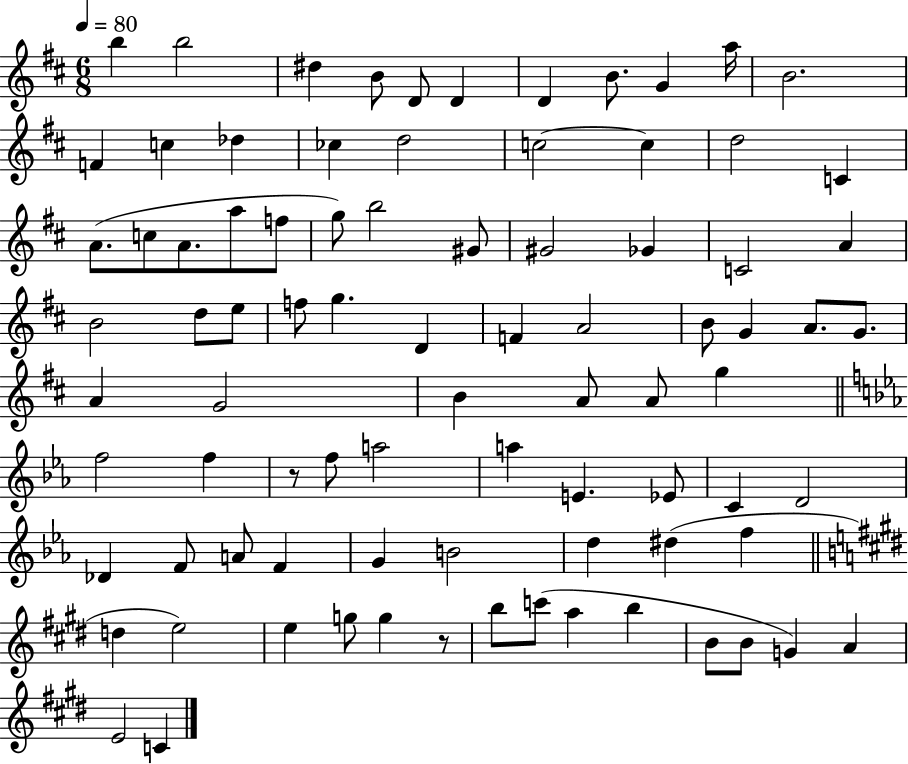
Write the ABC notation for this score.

X:1
T:
M:6/8
L:1/8
Q:1/4=80
K:D
b2 b4 | ^d2 B =D =D2 | D2 B3/2 G2 a/2 | B6 |
=F2 =c2 _d2 | _c2 d4 | =c4- =c2 | d4 =C2 |
(A3/2 =c A3/2 a =f | g) b4 ^G | ^G4 _G2 | =C4 A2 |
B4 d e | =f g3 D2 | =F2 A4 | B G2 A3/2 G3/2 |
A2 G4 | B2 A A g2 ||
K:Eb
f4 f2 | z f =a4 | =a2 =E3 _E | C2 D4 |
_D2 F =A F2 | G2 =B4 | d2 (^d2 f2 ||
K:E
=d2 e4) | e2 =g =g2 z | b (=c' a2 b2 | B B =G2) A2 |
E4 =C2 |]